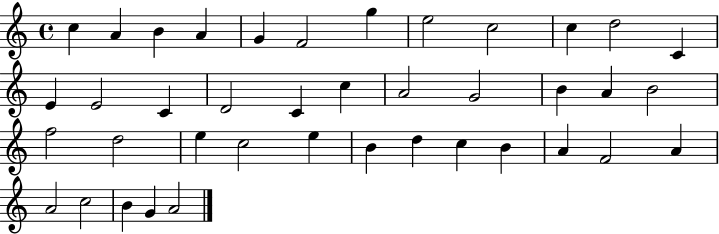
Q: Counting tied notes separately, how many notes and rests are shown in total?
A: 40